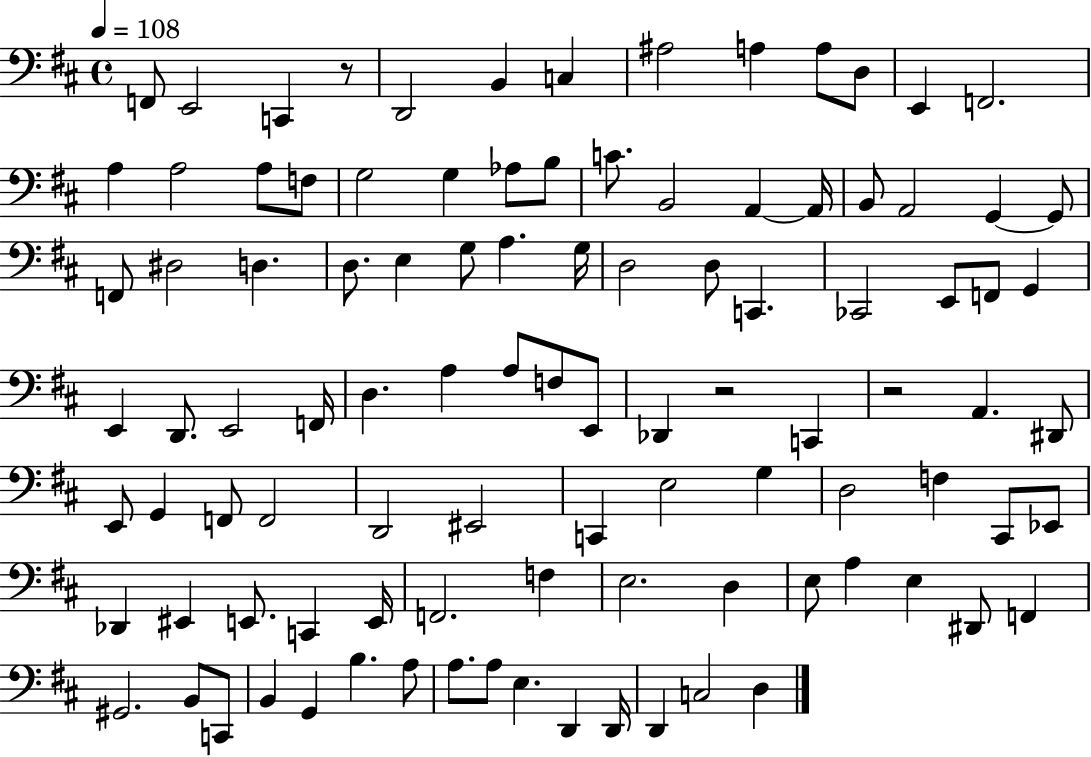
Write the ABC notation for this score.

X:1
T:
M:C
L:1/8
Q:1/4=108
K:D clef=bass
=F,, E,,4 =C,,2 z | D,,4 B,,2 =C,2 | ^A,4 =A,2 =A, D, | E,,2 =F,,6 |
A,2 A,4 A, =F, | G,4 G,2 _A, B, | =C3/2 B,,4 A,,2- A,,/2 | B,, A,,4 G,,2- G,, |
=F,, ^D,4 =D,3 | D,3/2 E,2 G, A,3 G,/2 | D,4 D, =C,,3 | _C,,4 E,, =F,, G,,2 |
E,,2 D,,3/2 E,,4 =F,,/2 | D,3 A,2 A, =F, E,, | _D,,2 z4 =C,,2 | z4 A,,3 ^D,, |
E,, G,,2 =F,, =F,,4 | D,,4 ^E,,4 | =C,,2 E,4 G,2 | D,4 =F,2 C,, _E,, |
_D,,2 ^E,,2 =E,,3/2 =C,,2 =E,,/2 | =F,,6 =F,2 | E,6 D,2 | E, A,2 E,2 ^D,, =F,,2 |
^G,,6 B,, =C,, | B,,2 G,,2 B,3 A, | A,3/2 A, E,3 D,,2 D,,/2 | D,,2 =C,4 D,2 |]